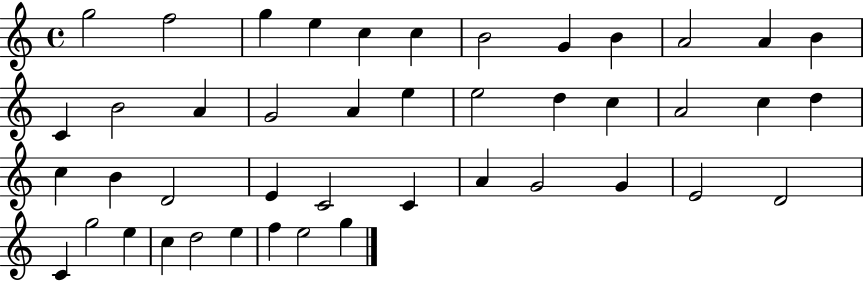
X:1
T:
M:C
L:1/8
K:C
g4 f4 | g2 e2 c2 c2 | B4 G2 B2 | A4 A2 B2 |
C2 B4 A2 | G4 A2 e2 | e4 d2 c2 | A4 c2 d2 |
c2 B2 D4 | E2 C4 C2 | A2 G4 G2 | E4 D4 |
C2 g4 e2 | c2 d4 e2 | f2 e4 g2 |]